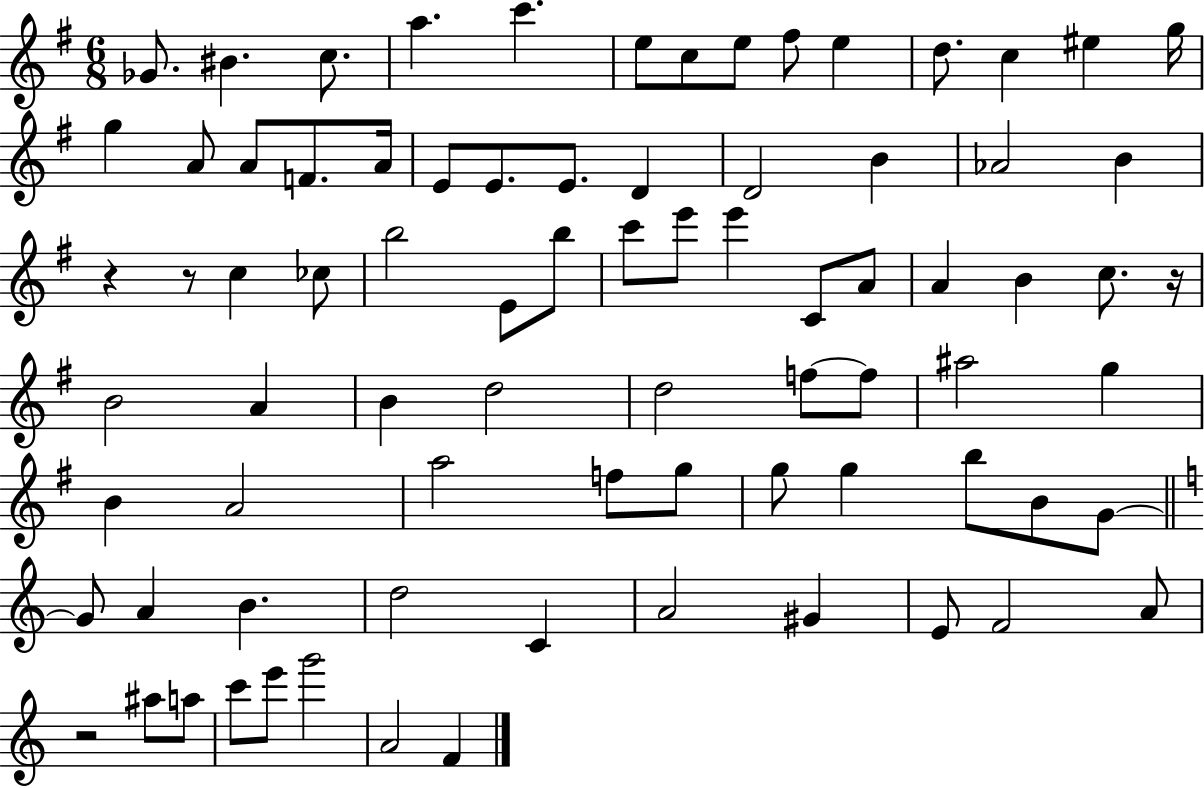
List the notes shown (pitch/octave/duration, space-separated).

Gb4/e. B#4/q. C5/e. A5/q. C6/q. E5/e C5/e E5/e F#5/e E5/q D5/e. C5/q E#5/q G5/s G5/q A4/e A4/e F4/e. A4/s E4/e E4/e. E4/e. D4/q D4/h B4/q Ab4/h B4/q R/q R/e C5/q Cb5/e B5/h E4/e B5/e C6/e E6/e E6/q C4/e A4/e A4/q B4/q C5/e. R/s B4/h A4/q B4/q D5/h D5/h F5/e F5/e A#5/h G5/q B4/q A4/h A5/h F5/e G5/e G5/e G5/q B5/e B4/e G4/e G4/e A4/q B4/q. D5/h C4/q A4/h G#4/q E4/e F4/h A4/e R/h A#5/e A5/e C6/e E6/e G6/h A4/h F4/q